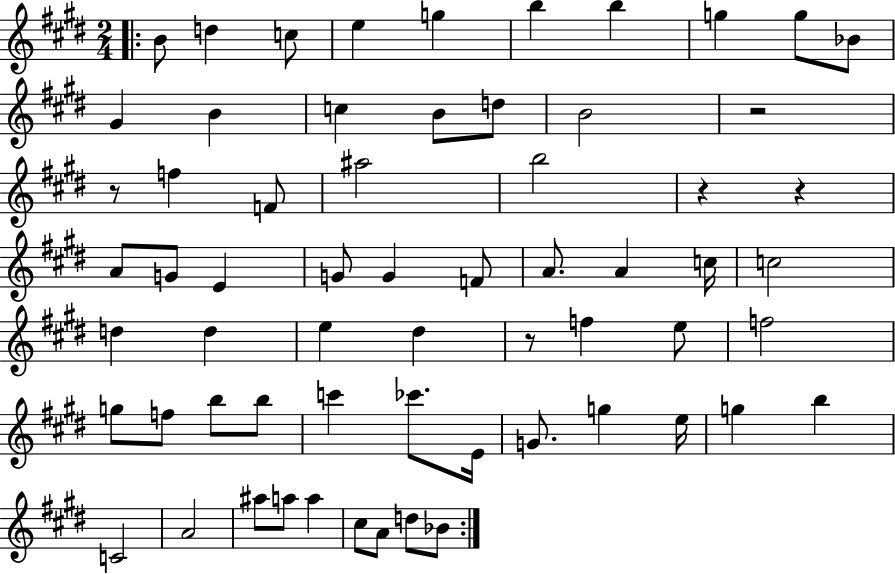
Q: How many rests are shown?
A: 5